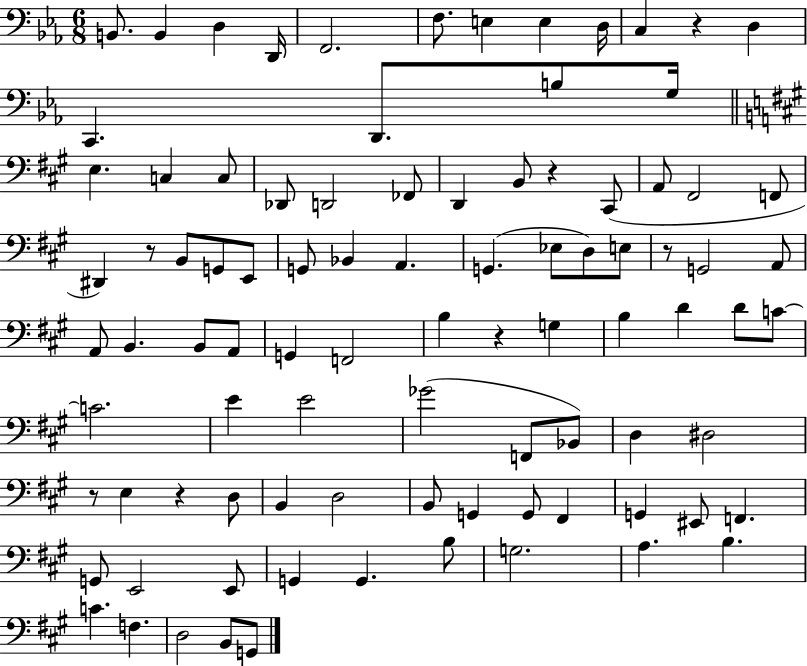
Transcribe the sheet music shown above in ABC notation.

X:1
T:
M:6/8
L:1/8
K:Eb clef=bass
=B,,3/2 =B,,2 D,2 D,,/2 | F,,6 | F,3/2 =E,2 =E,2 D,/2 | C,2 z2 D,2 |
C,,3 D,,3/2 =B, G,/2 ||
K:A clef=bass
E,3 =C,2 =C, | _D,, =D,,4 _F,, | D,,2 B,, z2 (C,, | A,, F,,4 =F,, |
^D,,2) z B,, =G,, E,, | =G,, _B,,2 A,,3 | (=G,,3 _E, D,) =E, | z =G,,4 A,, |
A,, B,,3 B,, A,, | =G,,2 =F,,4 | B,2 z2 =G,2 | B,2 D2 D =C- |
=C6 | E2 E4 | (_G4 =F,, _B,,) | D,2 ^D,4 |
z E,2 z2 D, | B,,2 D,4 | B,, =G,,2 =G,, F,,2 | =G,,2 ^E,, =F,,3 |
=G,, E,,4 E,, | =G,,2 =G,,3 B, | =G,6 | A,3 B,3 |
=C3 =F,3 | D,4 B,, =G,, |]